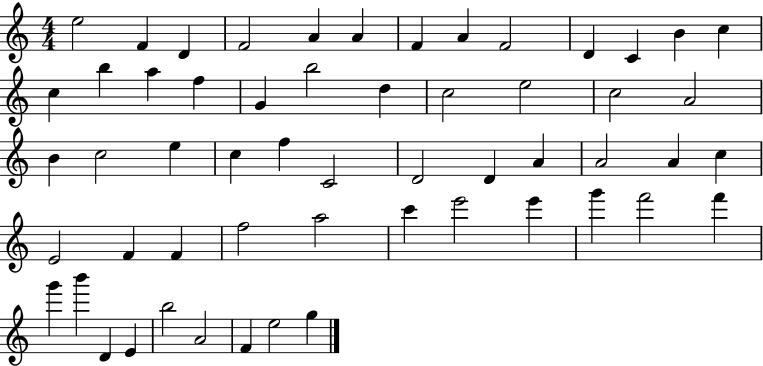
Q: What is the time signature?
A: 4/4